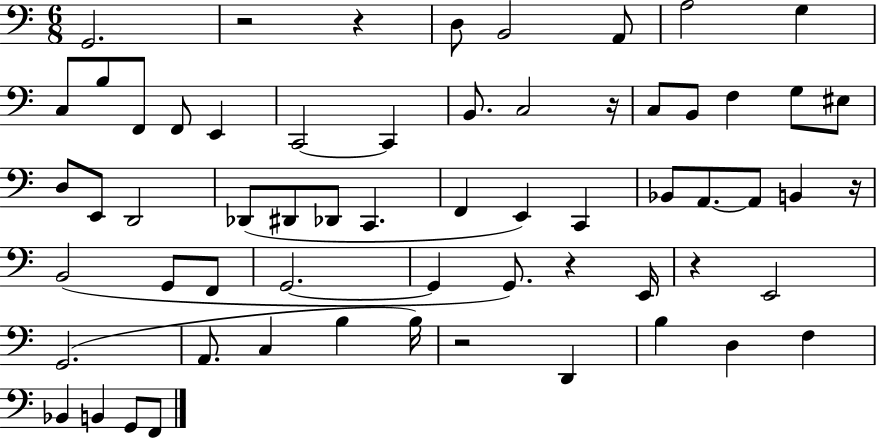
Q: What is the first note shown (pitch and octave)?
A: G2